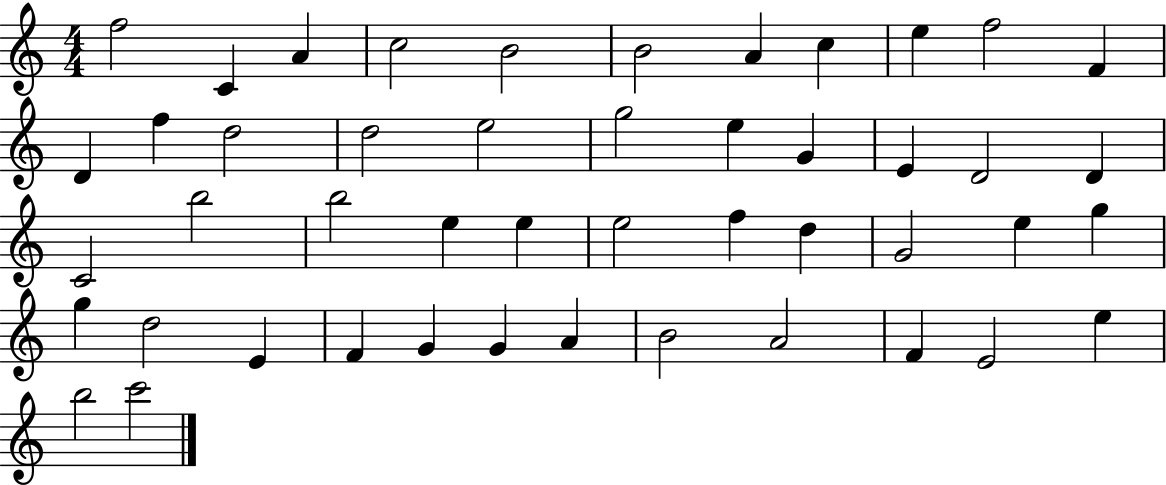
X:1
T:
M:4/4
L:1/8
K:C
f4 C2 A2 | c4 B4 | B4 A2 c2 | e2 f4 F2 |
D2 f2 d4 | d4 e4 | g4 e2 G2 | E2 D4 D2 |
C4 b4 | b4 e2 e2 | e4 f2 d2 | G4 e2 g2 |
g2 d4 E2 | F2 G2 G2 A2 | B4 A4 | F2 E4 e2 |
b4 c'4 |]